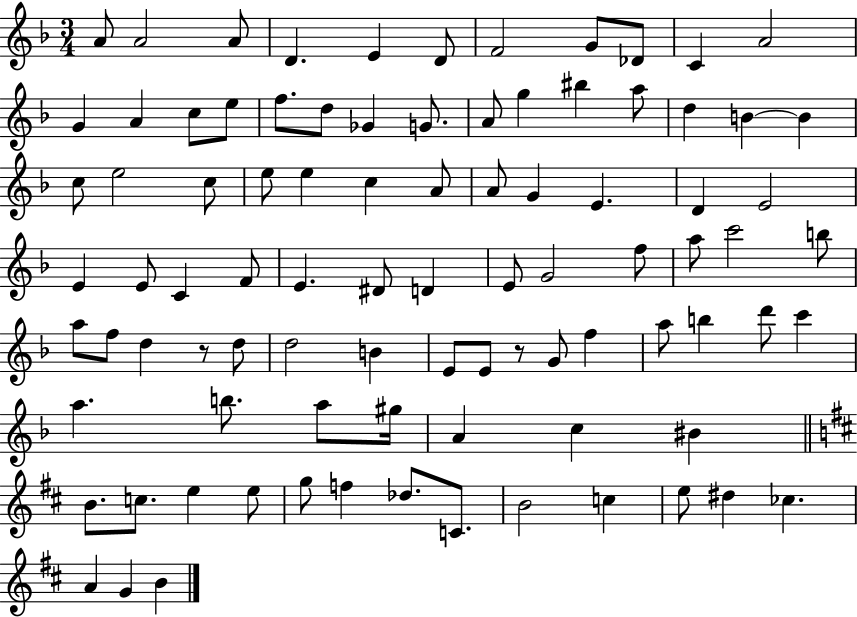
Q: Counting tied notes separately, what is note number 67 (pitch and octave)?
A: B5